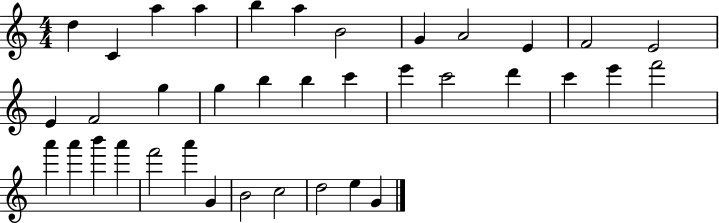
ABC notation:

X:1
T:
M:4/4
L:1/8
K:C
d2 C2 a2 a2 | b2 a2 B4 | G2 A4 E2 | F4 E4 |
E2 F4 g2 | g2 b2 b2 c'2 | e'2 c'4 d'2 | c'2 e'2 f'4 |
a'2 a'2 b'2 a'2 | f'4 a'2 G2 | B4 c4 | d4 e2 G2 |]